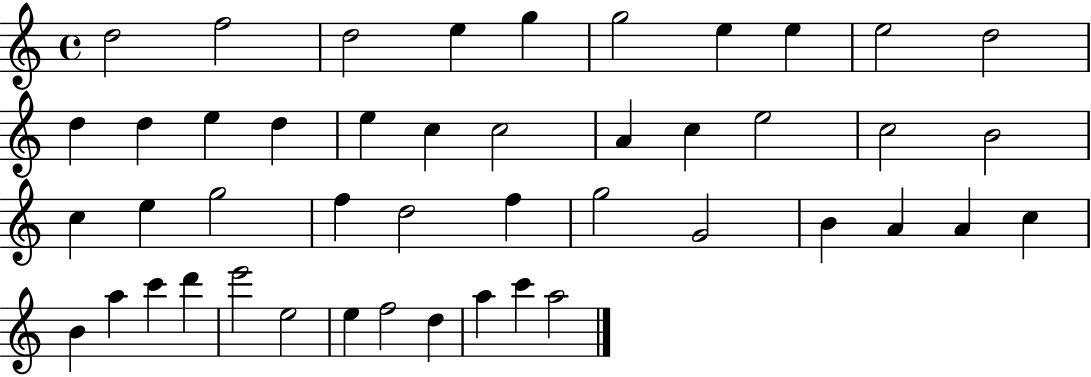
D5/h F5/h D5/h E5/q G5/q G5/h E5/q E5/q E5/h D5/h D5/q D5/q E5/q D5/q E5/q C5/q C5/h A4/q C5/q E5/h C5/h B4/h C5/q E5/q G5/h F5/q D5/h F5/q G5/h G4/h B4/q A4/q A4/q C5/q B4/q A5/q C6/q D6/q E6/h E5/h E5/q F5/h D5/q A5/q C6/q A5/h